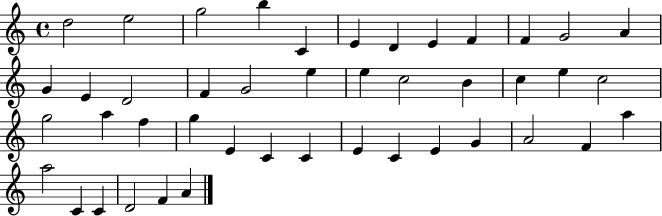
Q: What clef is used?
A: treble